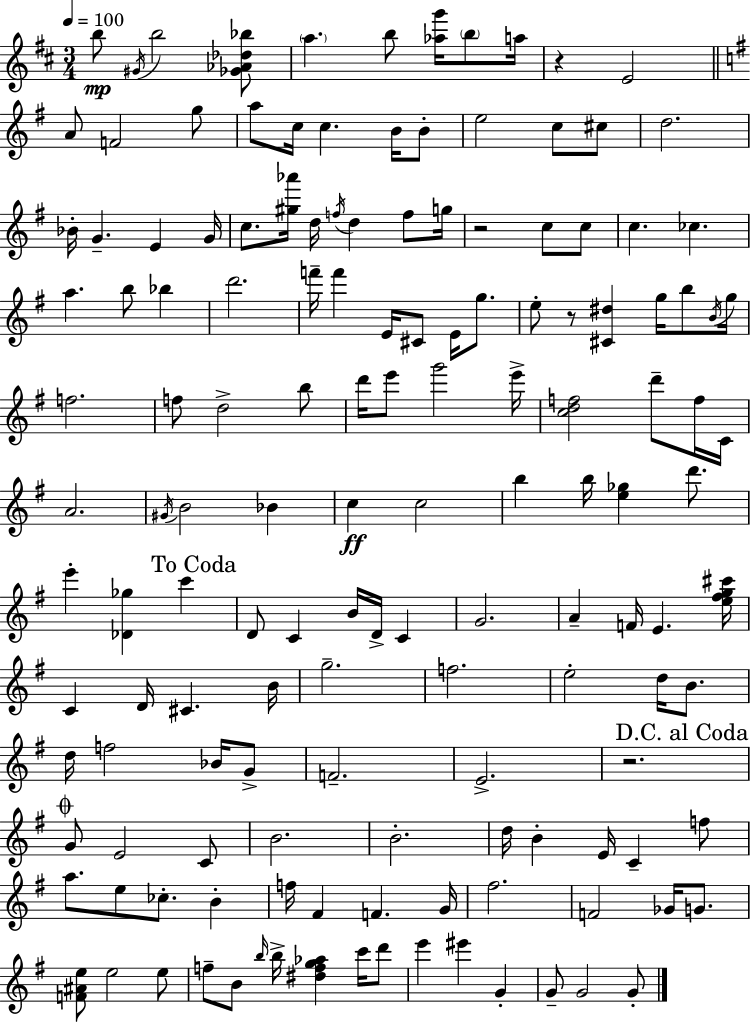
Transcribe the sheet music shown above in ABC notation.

X:1
T:
M:3/4
L:1/8
Q:1/4=100
K:D
!mp!b {/^G/2} b4 [_G_A_d_b] | a3 b [_ag']/2 b =a/2 | z2 E4 ||
K:G
A =F4 g | a c/2 c3 B/2 .B | e4 c ^c | d6 |
._B/2 !tenuto!G3 E2 G/2 | c3/2 [^g_a']/2 d/2 {/=f/2} d2 =f =g/2 | z4 c c | c3 _c3 |
a3 b _b2 | d'6 | !tenuto!=f'/2 =f'2 E/2 ^C E/2 g3/2 | .e z [^C^d]2 g/2 b {/B/2} g/2 |
=f6 | =f !accent!d4 b | d'/2 e' g'4 !accent!e'/2 | [cd=f]4 !tenuto!d' =f/2 C/2 |
A6 | {/^G/2} B4 _B2 | !ff!c2 c4 | b2 b/2 [e_g]2 d'3/2 |
.e'2 [_D_g]2 c'2 "^To Coda"| D C2 B/2 !accent!D/2 C2 | G6 | !tenuto!A2 =F/2 E3 [e^fg^c']/2 |
C2 D/2 ^C3 B/2 | !tenuto!g6 | =f6 | .e4 d/2 B3/2 |
d/2 =f4 _B/2 !accent!G | !tenuto!=F6 | !accent!E6 | z6 "^D.C. al Coda"|
!coda!G E4 C | B6 | .B6 | d/2 .B2 E/2 !tenuto!C2 =f |
a3/2 e ._c3/2 .B2 | =f/2 ^F2 =F3 G/2 | f6 | =F4 _G/2 =G3/2 |
[=F^Ae] e4 e | !tenuto!=f B {b/2} !accent!b/2 [^d=fg_a]2 c'/2 =d' | e'2 ^e'2 .G2 | !tenuto!G G4 .G |]